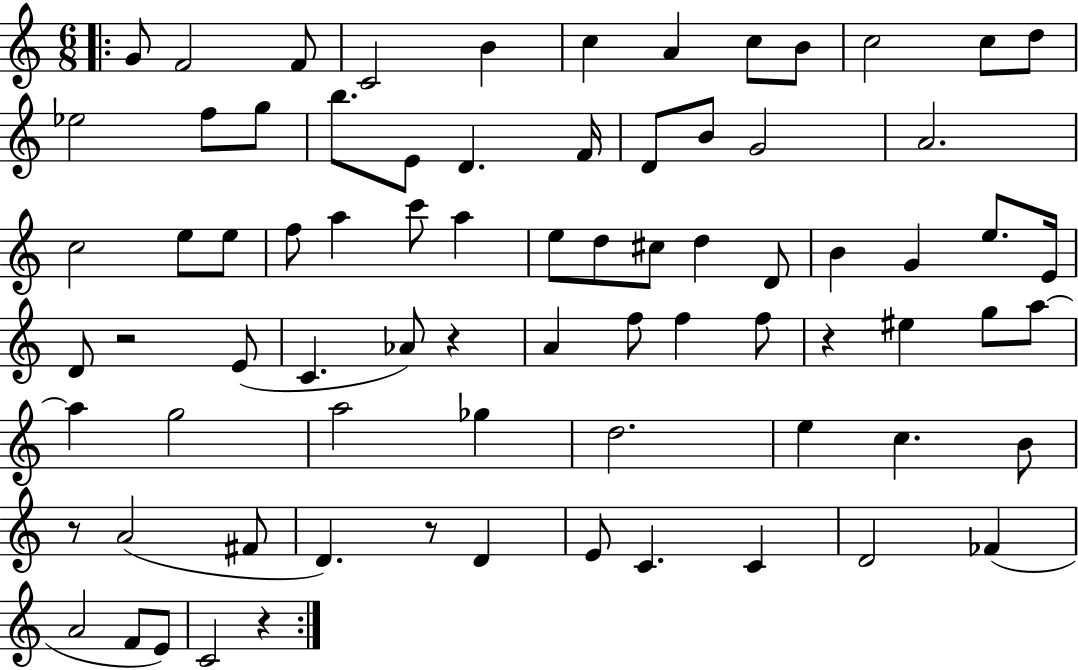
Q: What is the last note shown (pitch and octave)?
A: C4